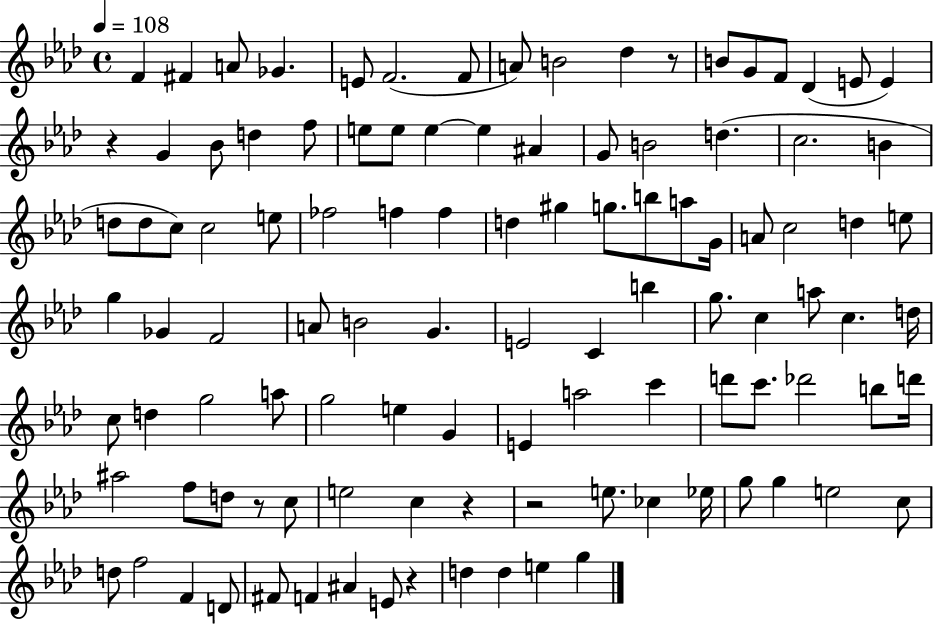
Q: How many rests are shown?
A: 6